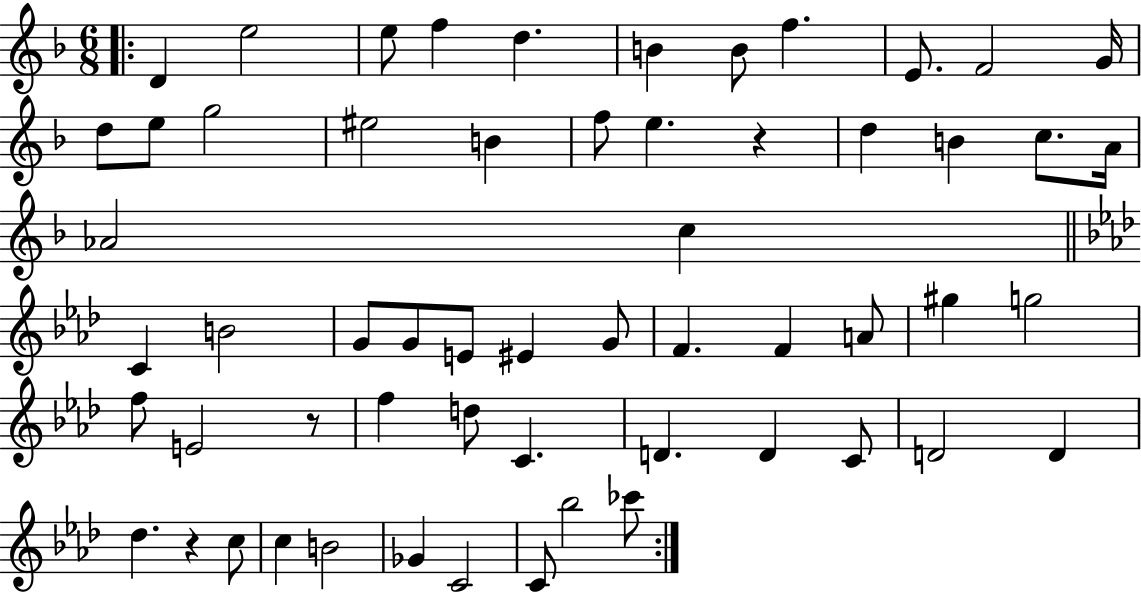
D4/q E5/h E5/e F5/q D5/q. B4/q B4/e F5/q. E4/e. F4/h G4/s D5/e E5/e G5/h E#5/h B4/q F5/e E5/q. R/q D5/q B4/q C5/e. A4/s Ab4/h C5/q C4/q B4/h G4/e G4/e E4/e E#4/q G4/e F4/q. F4/q A4/e G#5/q G5/h F5/e E4/h R/e F5/q D5/e C4/q. D4/q. D4/q C4/e D4/h D4/q Db5/q. R/q C5/e C5/q B4/h Gb4/q C4/h C4/e Bb5/h Cb6/e